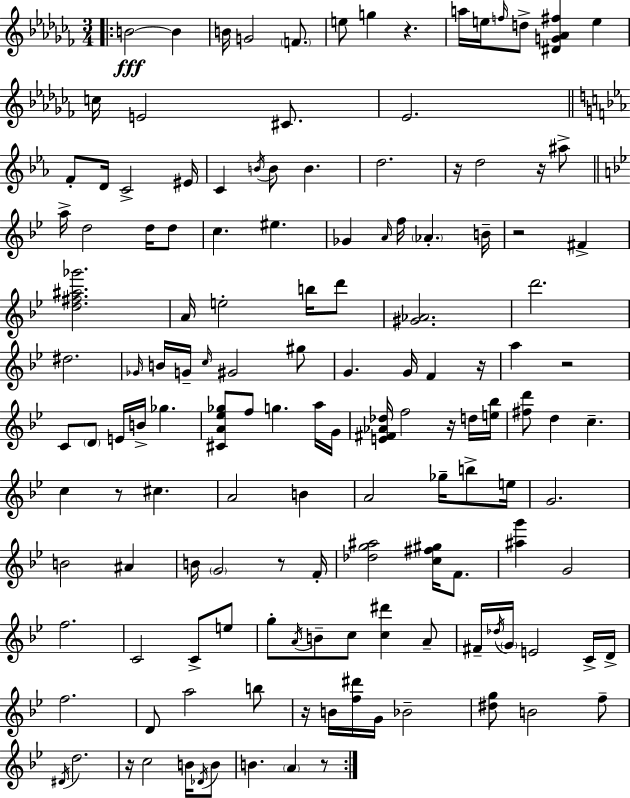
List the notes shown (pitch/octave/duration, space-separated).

B4/h B4/q B4/s G4/h F4/e. E5/e G5/q R/q. A5/s E5/s {F5/s} D5/e [D#4,G4,Ab4,F#5]/q E5/q C5/s E4/h C#4/e. Eb4/h. F4/e D4/s C4/h E#4/s C4/q {B4/s} B4/e B4/q. D5/h. R/s D5/h R/s A#5/e A5/s D5/h D5/s D5/e C5/q. E#5/q. Gb4/q {A4/s} F5/s Ab4/q. B4/s R/h F#4/q [D5,F#5,A#5,Gb6]/h. A4/s E5/h B5/s D6/e [G#4,Ab4]/h. D6/h. D#5/h. {Gb4/s} B4/s G4/s {C5/s} G#4/h G#5/e G4/q. G4/s F4/q R/s A5/q R/h C4/e D4/e E4/s B4/s Gb5/q. [C#4,A4,Eb5,Gb5]/e F5/e G5/q. A5/s G4/s [E4,F#4,Ab4,Db5]/s F5/h R/s D5/s [E5,Bb5]/s [F#5,D6]/e D5/q C5/q. C5/q R/e C#5/q. A4/h B4/q A4/h Gb5/s B5/e E5/s G4/h. B4/h A#4/q B4/s G4/h R/e F4/s [Db5,G5,A#5]/h [C5,F#5,G#5]/s F4/e. [A#5,G6]/q G4/h F5/h. C4/h C4/e E5/e G5/e {A4/s} B4/e C5/e [C5,D#6]/q A4/e F#4/s {Db5/s} G4/s E4/h C4/s D4/s F5/h. D4/e A5/h B5/e R/s B4/s [F5,D#6]/s G4/s Bb4/h [D#5,G5]/e B4/h F5/e {D#4/s} D5/h. R/s C5/h B4/s {Db4/s} B4/e B4/q. A4/q R/e